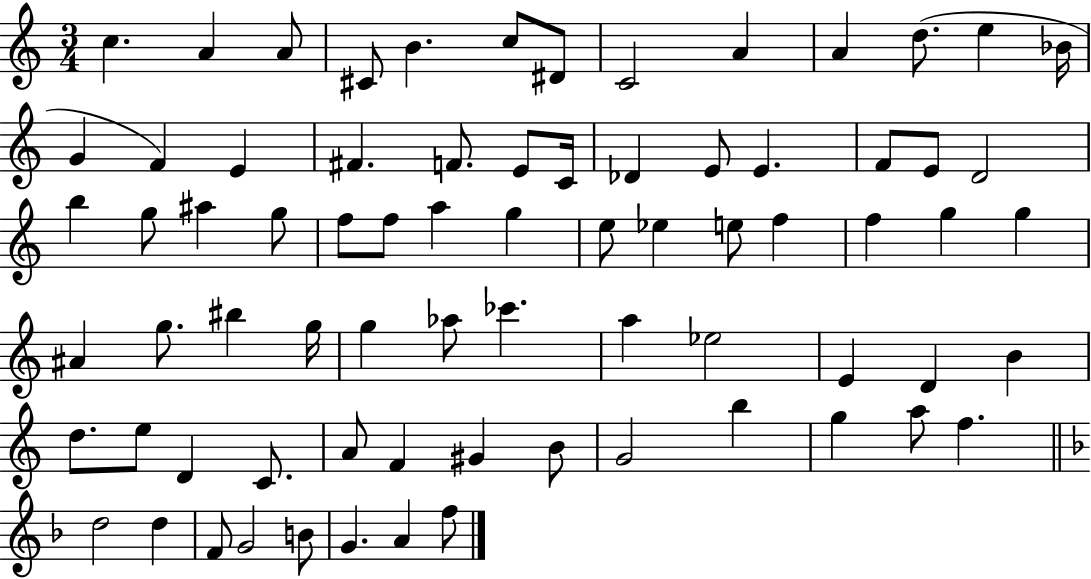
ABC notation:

X:1
T:
M:3/4
L:1/8
K:C
c3 A2 A | ^C B3 =c ^D | C4 A2 | A2 (d3/2 e2 _B/2 |
G2 F2) E2 | ^F3 =F3/2 E C/2 | _D2 E E3 | F E D4 |
b2 g ^a2 g | f f a2 g2 | e _e2 =e f2 | f2 g2 g2 |
^A2 g3/2 ^b2 g/2 | g2 _a _c'3 | a2 _e4 | E2 D2 B2 |
d3/2 e D2 C3/2 | A F2 ^G2 B | G4 b2 | g2 a f3 ||
K:F
d4 d2 | F G4 =B | G3 A2 f |]